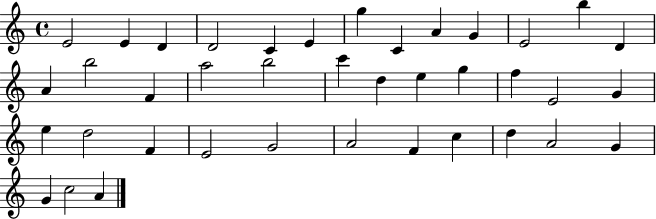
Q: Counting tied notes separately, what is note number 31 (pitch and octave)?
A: A4